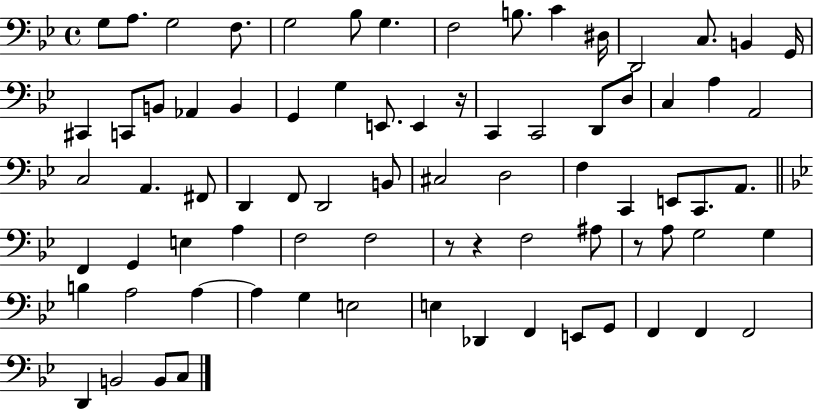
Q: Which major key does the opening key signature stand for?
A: Bb major